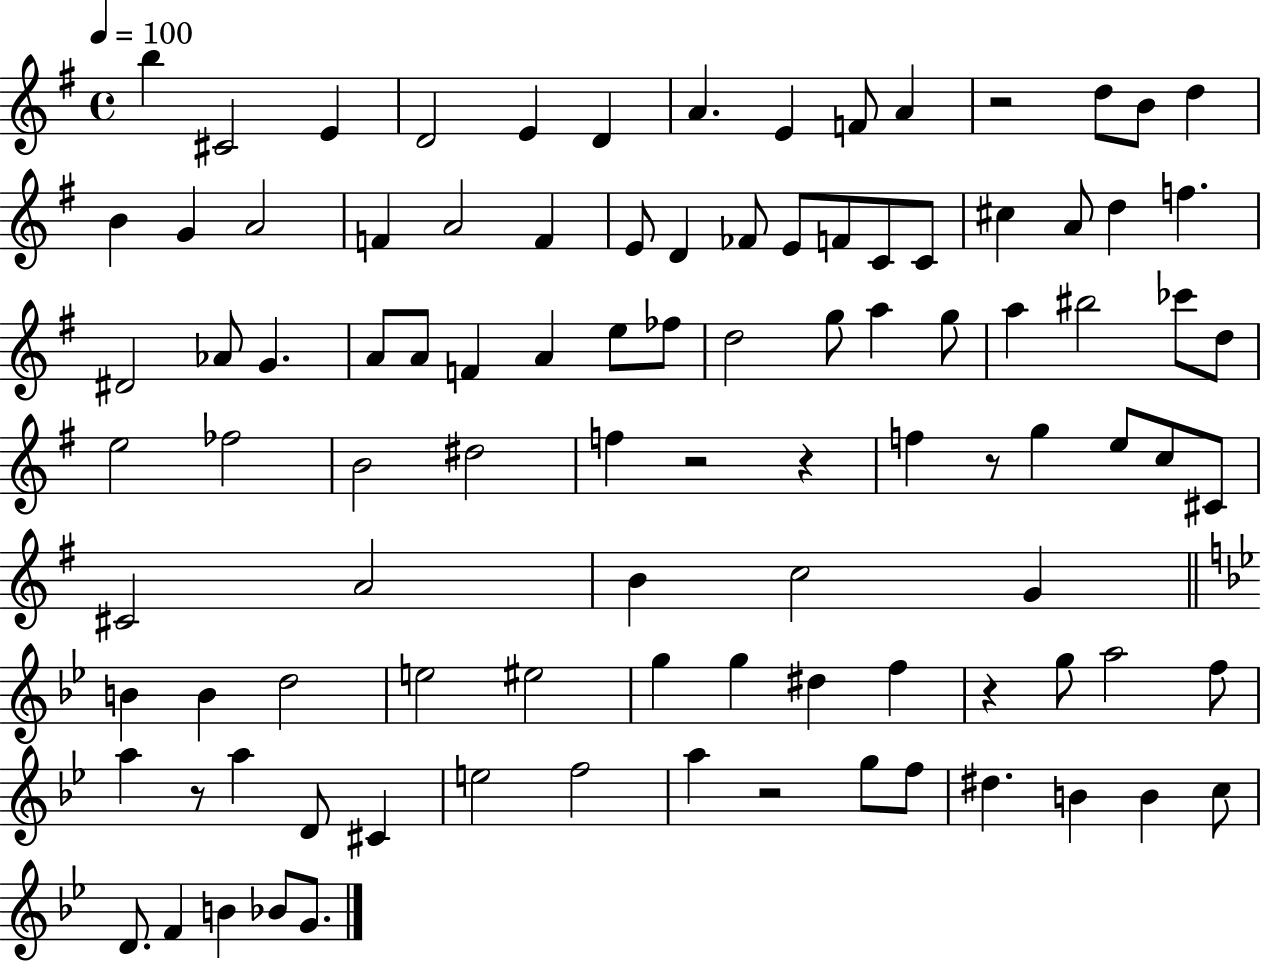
{
  \clef treble
  \time 4/4
  \defaultTimeSignature
  \key g \major
  \tempo 4 = 100
  b''4 cis'2 e'4 | d'2 e'4 d'4 | a'4. e'4 f'8 a'4 | r2 d''8 b'8 d''4 | \break b'4 g'4 a'2 | f'4 a'2 f'4 | e'8 d'4 fes'8 e'8 f'8 c'8 c'8 | cis''4 a'8 d''4 f''4. | \break dis'2 aes'8 g'4. | a'8 a'8 f'4 a'4 e''8 fes''8 | d''2 g''8 a''4 g''8 | a''4 bis''2 ces'''8 d''8 | \break e''2 fes''2 | b'2 dis''2 | f''4 r2 r4 | f''4 r8 g''4 e''8 c''8 cis'8 | \break cis'2 a'2 | b'4 c''2 g'4 | \bar "||" \break \key g \minor b'4 b'4 d''2 | e''2 eis''2 | g''4 g''4 dis''4 f''4 | r4 g''8 a''2 f''8 | \break a''4 r8 a''4 d'8 cis'4 | e''2 f''2 | a''4 r2 g''8 f''8 | dis''4. b'4 b'4 c''8 | \break d'8. f'4 b'4 bes'8 g'8. | \bar "|."
}